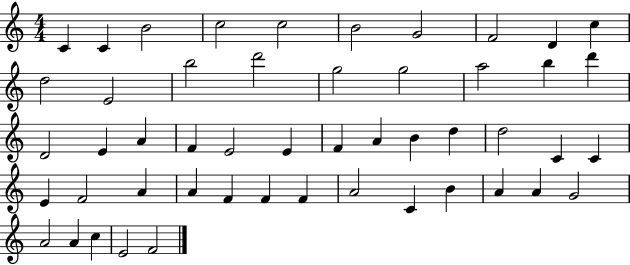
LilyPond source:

{
  \clef treble
  \numericTimeSignature
  \time 4/4
  \key c \major
  c'4 c'4 b'2 | c''2 c''2 | b'2 g'2 | f'2 d'4 c''4 | \break d''2 e'2 | b''2 d'''2 | g''2 g''2 | a''2 b''4 d'''4 | \break d'2 e'4 a'4 | f'4 e'2 e'4 | f'4 a'4 b'4 d''4 | d''2 c'4 c'4 | \break e'4 f'2 a'4 | a'4 f'4 f'4 f'4 | a'2 c'4 b'4 | a'4 a'4 g'2 | \break a'2 a'4 c''4 | e'2 f'2 | \bar "|."
}